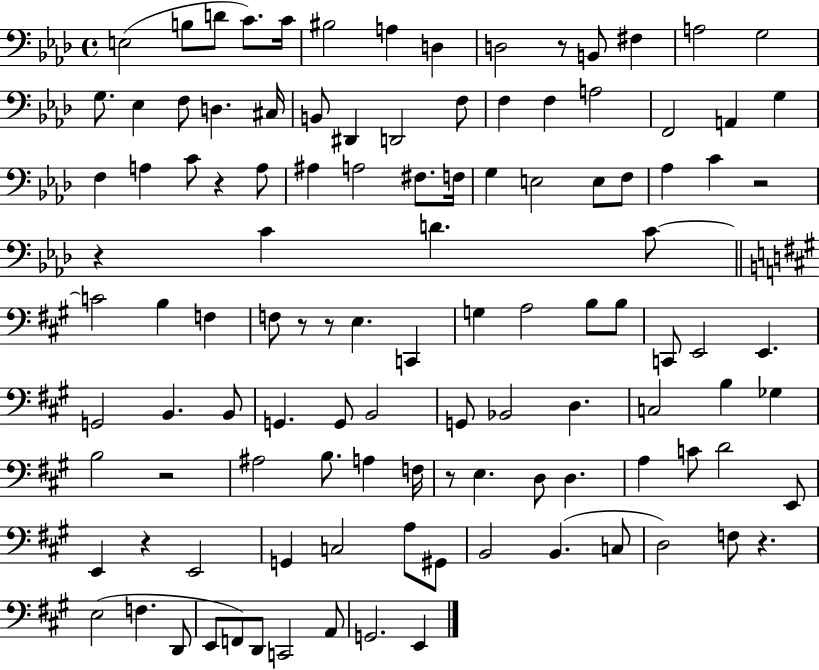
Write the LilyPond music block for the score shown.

{
  \clef bass
  \time 4/4
  \defaultTimeSignature
  \key aes \major
  e2( b8 d'8 c'8.) c'16 | bis2 a4 d4 | d2 r8 b,8 fis4 | a2 g2 | \break g8. ees4 f8 d4. cis16 | b,8 dis,4 d,2 f8 | f4 f4 a2 | f,2 a,4 g4 | \break f4 a4 c'8 r4 a8 | ais4 a2 fis8. f16 | g4 e2 e8 f8 | aes4 c'4 r2 | \break r4 c'4 d'4. c'8~ | \bar "||" \break \key a \major c'2 b4 f4 | f8 r8 r8 e4. c,4 | g4 a2 b8 b8 | c,8 e,2 e,4. | \break g,2 b,4. b,8 | g,4. g,8 b,2 | g,8 bes,2 d4. | c2 b4 ges4 | \break b2 r2 | ais2 b8. a4 f16 | r8 e4. d8 d4. | a4 c'8 d'2 e,8 | \break e,4 r4 e,2 | g,4 c2 a8 gis,8 | b,2 b,4.( c8 | d2) f8 r4. | \break e2( f4. d,8 | e,8 f,8) d,8 c,2 a,8 | g,2. e,4 | \bar "|."
}